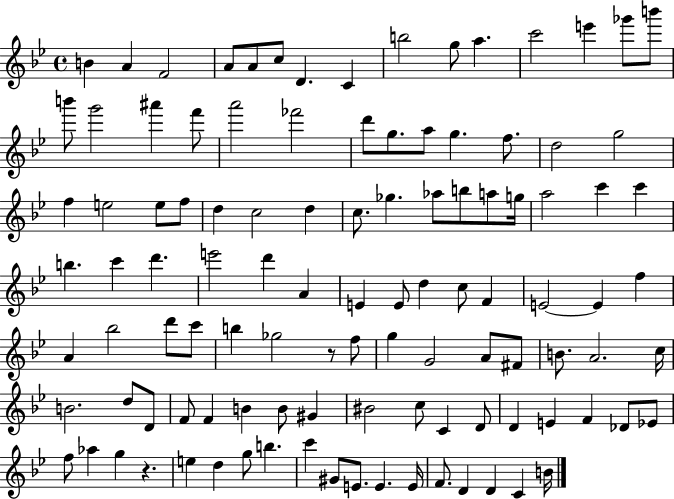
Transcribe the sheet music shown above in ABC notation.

X:1
T:
M:C
L:1/8
K:Bb
=B2 A2 F4 | A A c D3 C2 | =b4 g a3 | c'4 =e'2 _g' =b' |
=b' g'4 ^a'2 f' | a'4 _f'4 | d' g3/2 a g3 f3/2 | d4 g4 |
f2 =e4 =e f | d2 c4 d2 | c3/2 _g3 _a =b =a =g/2 | a4 c'2 c'2 |
=b3 c'2 d'3 | =e'4 d'2 A2 | =E2 =E d2 c F2 | =E4- =E2 f2 |
A2 b4 d' c' | =b2 _g4 z f | g2 G4 A ^F | =B3/2 A6 c/2 |
=B6 d D | F F2 =B2 =B ^G2 | ^B4 c C2 D | D2 =E2 F2 _D _E |
f _a2 g2 z3 | =e2 d2 g =b3 | c'2 ^G =E3/2 =E3 =E/2 | F3/2 D2 D2 C2 =B/2 |]